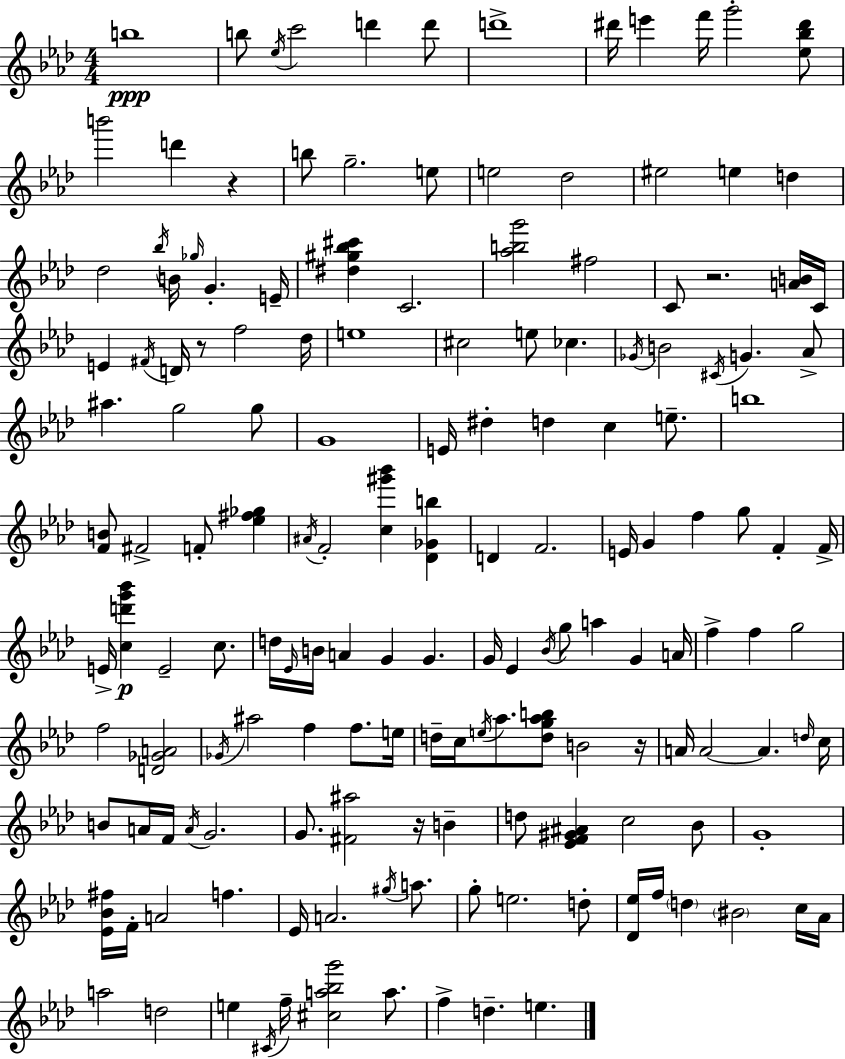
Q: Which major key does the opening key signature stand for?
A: Ab major